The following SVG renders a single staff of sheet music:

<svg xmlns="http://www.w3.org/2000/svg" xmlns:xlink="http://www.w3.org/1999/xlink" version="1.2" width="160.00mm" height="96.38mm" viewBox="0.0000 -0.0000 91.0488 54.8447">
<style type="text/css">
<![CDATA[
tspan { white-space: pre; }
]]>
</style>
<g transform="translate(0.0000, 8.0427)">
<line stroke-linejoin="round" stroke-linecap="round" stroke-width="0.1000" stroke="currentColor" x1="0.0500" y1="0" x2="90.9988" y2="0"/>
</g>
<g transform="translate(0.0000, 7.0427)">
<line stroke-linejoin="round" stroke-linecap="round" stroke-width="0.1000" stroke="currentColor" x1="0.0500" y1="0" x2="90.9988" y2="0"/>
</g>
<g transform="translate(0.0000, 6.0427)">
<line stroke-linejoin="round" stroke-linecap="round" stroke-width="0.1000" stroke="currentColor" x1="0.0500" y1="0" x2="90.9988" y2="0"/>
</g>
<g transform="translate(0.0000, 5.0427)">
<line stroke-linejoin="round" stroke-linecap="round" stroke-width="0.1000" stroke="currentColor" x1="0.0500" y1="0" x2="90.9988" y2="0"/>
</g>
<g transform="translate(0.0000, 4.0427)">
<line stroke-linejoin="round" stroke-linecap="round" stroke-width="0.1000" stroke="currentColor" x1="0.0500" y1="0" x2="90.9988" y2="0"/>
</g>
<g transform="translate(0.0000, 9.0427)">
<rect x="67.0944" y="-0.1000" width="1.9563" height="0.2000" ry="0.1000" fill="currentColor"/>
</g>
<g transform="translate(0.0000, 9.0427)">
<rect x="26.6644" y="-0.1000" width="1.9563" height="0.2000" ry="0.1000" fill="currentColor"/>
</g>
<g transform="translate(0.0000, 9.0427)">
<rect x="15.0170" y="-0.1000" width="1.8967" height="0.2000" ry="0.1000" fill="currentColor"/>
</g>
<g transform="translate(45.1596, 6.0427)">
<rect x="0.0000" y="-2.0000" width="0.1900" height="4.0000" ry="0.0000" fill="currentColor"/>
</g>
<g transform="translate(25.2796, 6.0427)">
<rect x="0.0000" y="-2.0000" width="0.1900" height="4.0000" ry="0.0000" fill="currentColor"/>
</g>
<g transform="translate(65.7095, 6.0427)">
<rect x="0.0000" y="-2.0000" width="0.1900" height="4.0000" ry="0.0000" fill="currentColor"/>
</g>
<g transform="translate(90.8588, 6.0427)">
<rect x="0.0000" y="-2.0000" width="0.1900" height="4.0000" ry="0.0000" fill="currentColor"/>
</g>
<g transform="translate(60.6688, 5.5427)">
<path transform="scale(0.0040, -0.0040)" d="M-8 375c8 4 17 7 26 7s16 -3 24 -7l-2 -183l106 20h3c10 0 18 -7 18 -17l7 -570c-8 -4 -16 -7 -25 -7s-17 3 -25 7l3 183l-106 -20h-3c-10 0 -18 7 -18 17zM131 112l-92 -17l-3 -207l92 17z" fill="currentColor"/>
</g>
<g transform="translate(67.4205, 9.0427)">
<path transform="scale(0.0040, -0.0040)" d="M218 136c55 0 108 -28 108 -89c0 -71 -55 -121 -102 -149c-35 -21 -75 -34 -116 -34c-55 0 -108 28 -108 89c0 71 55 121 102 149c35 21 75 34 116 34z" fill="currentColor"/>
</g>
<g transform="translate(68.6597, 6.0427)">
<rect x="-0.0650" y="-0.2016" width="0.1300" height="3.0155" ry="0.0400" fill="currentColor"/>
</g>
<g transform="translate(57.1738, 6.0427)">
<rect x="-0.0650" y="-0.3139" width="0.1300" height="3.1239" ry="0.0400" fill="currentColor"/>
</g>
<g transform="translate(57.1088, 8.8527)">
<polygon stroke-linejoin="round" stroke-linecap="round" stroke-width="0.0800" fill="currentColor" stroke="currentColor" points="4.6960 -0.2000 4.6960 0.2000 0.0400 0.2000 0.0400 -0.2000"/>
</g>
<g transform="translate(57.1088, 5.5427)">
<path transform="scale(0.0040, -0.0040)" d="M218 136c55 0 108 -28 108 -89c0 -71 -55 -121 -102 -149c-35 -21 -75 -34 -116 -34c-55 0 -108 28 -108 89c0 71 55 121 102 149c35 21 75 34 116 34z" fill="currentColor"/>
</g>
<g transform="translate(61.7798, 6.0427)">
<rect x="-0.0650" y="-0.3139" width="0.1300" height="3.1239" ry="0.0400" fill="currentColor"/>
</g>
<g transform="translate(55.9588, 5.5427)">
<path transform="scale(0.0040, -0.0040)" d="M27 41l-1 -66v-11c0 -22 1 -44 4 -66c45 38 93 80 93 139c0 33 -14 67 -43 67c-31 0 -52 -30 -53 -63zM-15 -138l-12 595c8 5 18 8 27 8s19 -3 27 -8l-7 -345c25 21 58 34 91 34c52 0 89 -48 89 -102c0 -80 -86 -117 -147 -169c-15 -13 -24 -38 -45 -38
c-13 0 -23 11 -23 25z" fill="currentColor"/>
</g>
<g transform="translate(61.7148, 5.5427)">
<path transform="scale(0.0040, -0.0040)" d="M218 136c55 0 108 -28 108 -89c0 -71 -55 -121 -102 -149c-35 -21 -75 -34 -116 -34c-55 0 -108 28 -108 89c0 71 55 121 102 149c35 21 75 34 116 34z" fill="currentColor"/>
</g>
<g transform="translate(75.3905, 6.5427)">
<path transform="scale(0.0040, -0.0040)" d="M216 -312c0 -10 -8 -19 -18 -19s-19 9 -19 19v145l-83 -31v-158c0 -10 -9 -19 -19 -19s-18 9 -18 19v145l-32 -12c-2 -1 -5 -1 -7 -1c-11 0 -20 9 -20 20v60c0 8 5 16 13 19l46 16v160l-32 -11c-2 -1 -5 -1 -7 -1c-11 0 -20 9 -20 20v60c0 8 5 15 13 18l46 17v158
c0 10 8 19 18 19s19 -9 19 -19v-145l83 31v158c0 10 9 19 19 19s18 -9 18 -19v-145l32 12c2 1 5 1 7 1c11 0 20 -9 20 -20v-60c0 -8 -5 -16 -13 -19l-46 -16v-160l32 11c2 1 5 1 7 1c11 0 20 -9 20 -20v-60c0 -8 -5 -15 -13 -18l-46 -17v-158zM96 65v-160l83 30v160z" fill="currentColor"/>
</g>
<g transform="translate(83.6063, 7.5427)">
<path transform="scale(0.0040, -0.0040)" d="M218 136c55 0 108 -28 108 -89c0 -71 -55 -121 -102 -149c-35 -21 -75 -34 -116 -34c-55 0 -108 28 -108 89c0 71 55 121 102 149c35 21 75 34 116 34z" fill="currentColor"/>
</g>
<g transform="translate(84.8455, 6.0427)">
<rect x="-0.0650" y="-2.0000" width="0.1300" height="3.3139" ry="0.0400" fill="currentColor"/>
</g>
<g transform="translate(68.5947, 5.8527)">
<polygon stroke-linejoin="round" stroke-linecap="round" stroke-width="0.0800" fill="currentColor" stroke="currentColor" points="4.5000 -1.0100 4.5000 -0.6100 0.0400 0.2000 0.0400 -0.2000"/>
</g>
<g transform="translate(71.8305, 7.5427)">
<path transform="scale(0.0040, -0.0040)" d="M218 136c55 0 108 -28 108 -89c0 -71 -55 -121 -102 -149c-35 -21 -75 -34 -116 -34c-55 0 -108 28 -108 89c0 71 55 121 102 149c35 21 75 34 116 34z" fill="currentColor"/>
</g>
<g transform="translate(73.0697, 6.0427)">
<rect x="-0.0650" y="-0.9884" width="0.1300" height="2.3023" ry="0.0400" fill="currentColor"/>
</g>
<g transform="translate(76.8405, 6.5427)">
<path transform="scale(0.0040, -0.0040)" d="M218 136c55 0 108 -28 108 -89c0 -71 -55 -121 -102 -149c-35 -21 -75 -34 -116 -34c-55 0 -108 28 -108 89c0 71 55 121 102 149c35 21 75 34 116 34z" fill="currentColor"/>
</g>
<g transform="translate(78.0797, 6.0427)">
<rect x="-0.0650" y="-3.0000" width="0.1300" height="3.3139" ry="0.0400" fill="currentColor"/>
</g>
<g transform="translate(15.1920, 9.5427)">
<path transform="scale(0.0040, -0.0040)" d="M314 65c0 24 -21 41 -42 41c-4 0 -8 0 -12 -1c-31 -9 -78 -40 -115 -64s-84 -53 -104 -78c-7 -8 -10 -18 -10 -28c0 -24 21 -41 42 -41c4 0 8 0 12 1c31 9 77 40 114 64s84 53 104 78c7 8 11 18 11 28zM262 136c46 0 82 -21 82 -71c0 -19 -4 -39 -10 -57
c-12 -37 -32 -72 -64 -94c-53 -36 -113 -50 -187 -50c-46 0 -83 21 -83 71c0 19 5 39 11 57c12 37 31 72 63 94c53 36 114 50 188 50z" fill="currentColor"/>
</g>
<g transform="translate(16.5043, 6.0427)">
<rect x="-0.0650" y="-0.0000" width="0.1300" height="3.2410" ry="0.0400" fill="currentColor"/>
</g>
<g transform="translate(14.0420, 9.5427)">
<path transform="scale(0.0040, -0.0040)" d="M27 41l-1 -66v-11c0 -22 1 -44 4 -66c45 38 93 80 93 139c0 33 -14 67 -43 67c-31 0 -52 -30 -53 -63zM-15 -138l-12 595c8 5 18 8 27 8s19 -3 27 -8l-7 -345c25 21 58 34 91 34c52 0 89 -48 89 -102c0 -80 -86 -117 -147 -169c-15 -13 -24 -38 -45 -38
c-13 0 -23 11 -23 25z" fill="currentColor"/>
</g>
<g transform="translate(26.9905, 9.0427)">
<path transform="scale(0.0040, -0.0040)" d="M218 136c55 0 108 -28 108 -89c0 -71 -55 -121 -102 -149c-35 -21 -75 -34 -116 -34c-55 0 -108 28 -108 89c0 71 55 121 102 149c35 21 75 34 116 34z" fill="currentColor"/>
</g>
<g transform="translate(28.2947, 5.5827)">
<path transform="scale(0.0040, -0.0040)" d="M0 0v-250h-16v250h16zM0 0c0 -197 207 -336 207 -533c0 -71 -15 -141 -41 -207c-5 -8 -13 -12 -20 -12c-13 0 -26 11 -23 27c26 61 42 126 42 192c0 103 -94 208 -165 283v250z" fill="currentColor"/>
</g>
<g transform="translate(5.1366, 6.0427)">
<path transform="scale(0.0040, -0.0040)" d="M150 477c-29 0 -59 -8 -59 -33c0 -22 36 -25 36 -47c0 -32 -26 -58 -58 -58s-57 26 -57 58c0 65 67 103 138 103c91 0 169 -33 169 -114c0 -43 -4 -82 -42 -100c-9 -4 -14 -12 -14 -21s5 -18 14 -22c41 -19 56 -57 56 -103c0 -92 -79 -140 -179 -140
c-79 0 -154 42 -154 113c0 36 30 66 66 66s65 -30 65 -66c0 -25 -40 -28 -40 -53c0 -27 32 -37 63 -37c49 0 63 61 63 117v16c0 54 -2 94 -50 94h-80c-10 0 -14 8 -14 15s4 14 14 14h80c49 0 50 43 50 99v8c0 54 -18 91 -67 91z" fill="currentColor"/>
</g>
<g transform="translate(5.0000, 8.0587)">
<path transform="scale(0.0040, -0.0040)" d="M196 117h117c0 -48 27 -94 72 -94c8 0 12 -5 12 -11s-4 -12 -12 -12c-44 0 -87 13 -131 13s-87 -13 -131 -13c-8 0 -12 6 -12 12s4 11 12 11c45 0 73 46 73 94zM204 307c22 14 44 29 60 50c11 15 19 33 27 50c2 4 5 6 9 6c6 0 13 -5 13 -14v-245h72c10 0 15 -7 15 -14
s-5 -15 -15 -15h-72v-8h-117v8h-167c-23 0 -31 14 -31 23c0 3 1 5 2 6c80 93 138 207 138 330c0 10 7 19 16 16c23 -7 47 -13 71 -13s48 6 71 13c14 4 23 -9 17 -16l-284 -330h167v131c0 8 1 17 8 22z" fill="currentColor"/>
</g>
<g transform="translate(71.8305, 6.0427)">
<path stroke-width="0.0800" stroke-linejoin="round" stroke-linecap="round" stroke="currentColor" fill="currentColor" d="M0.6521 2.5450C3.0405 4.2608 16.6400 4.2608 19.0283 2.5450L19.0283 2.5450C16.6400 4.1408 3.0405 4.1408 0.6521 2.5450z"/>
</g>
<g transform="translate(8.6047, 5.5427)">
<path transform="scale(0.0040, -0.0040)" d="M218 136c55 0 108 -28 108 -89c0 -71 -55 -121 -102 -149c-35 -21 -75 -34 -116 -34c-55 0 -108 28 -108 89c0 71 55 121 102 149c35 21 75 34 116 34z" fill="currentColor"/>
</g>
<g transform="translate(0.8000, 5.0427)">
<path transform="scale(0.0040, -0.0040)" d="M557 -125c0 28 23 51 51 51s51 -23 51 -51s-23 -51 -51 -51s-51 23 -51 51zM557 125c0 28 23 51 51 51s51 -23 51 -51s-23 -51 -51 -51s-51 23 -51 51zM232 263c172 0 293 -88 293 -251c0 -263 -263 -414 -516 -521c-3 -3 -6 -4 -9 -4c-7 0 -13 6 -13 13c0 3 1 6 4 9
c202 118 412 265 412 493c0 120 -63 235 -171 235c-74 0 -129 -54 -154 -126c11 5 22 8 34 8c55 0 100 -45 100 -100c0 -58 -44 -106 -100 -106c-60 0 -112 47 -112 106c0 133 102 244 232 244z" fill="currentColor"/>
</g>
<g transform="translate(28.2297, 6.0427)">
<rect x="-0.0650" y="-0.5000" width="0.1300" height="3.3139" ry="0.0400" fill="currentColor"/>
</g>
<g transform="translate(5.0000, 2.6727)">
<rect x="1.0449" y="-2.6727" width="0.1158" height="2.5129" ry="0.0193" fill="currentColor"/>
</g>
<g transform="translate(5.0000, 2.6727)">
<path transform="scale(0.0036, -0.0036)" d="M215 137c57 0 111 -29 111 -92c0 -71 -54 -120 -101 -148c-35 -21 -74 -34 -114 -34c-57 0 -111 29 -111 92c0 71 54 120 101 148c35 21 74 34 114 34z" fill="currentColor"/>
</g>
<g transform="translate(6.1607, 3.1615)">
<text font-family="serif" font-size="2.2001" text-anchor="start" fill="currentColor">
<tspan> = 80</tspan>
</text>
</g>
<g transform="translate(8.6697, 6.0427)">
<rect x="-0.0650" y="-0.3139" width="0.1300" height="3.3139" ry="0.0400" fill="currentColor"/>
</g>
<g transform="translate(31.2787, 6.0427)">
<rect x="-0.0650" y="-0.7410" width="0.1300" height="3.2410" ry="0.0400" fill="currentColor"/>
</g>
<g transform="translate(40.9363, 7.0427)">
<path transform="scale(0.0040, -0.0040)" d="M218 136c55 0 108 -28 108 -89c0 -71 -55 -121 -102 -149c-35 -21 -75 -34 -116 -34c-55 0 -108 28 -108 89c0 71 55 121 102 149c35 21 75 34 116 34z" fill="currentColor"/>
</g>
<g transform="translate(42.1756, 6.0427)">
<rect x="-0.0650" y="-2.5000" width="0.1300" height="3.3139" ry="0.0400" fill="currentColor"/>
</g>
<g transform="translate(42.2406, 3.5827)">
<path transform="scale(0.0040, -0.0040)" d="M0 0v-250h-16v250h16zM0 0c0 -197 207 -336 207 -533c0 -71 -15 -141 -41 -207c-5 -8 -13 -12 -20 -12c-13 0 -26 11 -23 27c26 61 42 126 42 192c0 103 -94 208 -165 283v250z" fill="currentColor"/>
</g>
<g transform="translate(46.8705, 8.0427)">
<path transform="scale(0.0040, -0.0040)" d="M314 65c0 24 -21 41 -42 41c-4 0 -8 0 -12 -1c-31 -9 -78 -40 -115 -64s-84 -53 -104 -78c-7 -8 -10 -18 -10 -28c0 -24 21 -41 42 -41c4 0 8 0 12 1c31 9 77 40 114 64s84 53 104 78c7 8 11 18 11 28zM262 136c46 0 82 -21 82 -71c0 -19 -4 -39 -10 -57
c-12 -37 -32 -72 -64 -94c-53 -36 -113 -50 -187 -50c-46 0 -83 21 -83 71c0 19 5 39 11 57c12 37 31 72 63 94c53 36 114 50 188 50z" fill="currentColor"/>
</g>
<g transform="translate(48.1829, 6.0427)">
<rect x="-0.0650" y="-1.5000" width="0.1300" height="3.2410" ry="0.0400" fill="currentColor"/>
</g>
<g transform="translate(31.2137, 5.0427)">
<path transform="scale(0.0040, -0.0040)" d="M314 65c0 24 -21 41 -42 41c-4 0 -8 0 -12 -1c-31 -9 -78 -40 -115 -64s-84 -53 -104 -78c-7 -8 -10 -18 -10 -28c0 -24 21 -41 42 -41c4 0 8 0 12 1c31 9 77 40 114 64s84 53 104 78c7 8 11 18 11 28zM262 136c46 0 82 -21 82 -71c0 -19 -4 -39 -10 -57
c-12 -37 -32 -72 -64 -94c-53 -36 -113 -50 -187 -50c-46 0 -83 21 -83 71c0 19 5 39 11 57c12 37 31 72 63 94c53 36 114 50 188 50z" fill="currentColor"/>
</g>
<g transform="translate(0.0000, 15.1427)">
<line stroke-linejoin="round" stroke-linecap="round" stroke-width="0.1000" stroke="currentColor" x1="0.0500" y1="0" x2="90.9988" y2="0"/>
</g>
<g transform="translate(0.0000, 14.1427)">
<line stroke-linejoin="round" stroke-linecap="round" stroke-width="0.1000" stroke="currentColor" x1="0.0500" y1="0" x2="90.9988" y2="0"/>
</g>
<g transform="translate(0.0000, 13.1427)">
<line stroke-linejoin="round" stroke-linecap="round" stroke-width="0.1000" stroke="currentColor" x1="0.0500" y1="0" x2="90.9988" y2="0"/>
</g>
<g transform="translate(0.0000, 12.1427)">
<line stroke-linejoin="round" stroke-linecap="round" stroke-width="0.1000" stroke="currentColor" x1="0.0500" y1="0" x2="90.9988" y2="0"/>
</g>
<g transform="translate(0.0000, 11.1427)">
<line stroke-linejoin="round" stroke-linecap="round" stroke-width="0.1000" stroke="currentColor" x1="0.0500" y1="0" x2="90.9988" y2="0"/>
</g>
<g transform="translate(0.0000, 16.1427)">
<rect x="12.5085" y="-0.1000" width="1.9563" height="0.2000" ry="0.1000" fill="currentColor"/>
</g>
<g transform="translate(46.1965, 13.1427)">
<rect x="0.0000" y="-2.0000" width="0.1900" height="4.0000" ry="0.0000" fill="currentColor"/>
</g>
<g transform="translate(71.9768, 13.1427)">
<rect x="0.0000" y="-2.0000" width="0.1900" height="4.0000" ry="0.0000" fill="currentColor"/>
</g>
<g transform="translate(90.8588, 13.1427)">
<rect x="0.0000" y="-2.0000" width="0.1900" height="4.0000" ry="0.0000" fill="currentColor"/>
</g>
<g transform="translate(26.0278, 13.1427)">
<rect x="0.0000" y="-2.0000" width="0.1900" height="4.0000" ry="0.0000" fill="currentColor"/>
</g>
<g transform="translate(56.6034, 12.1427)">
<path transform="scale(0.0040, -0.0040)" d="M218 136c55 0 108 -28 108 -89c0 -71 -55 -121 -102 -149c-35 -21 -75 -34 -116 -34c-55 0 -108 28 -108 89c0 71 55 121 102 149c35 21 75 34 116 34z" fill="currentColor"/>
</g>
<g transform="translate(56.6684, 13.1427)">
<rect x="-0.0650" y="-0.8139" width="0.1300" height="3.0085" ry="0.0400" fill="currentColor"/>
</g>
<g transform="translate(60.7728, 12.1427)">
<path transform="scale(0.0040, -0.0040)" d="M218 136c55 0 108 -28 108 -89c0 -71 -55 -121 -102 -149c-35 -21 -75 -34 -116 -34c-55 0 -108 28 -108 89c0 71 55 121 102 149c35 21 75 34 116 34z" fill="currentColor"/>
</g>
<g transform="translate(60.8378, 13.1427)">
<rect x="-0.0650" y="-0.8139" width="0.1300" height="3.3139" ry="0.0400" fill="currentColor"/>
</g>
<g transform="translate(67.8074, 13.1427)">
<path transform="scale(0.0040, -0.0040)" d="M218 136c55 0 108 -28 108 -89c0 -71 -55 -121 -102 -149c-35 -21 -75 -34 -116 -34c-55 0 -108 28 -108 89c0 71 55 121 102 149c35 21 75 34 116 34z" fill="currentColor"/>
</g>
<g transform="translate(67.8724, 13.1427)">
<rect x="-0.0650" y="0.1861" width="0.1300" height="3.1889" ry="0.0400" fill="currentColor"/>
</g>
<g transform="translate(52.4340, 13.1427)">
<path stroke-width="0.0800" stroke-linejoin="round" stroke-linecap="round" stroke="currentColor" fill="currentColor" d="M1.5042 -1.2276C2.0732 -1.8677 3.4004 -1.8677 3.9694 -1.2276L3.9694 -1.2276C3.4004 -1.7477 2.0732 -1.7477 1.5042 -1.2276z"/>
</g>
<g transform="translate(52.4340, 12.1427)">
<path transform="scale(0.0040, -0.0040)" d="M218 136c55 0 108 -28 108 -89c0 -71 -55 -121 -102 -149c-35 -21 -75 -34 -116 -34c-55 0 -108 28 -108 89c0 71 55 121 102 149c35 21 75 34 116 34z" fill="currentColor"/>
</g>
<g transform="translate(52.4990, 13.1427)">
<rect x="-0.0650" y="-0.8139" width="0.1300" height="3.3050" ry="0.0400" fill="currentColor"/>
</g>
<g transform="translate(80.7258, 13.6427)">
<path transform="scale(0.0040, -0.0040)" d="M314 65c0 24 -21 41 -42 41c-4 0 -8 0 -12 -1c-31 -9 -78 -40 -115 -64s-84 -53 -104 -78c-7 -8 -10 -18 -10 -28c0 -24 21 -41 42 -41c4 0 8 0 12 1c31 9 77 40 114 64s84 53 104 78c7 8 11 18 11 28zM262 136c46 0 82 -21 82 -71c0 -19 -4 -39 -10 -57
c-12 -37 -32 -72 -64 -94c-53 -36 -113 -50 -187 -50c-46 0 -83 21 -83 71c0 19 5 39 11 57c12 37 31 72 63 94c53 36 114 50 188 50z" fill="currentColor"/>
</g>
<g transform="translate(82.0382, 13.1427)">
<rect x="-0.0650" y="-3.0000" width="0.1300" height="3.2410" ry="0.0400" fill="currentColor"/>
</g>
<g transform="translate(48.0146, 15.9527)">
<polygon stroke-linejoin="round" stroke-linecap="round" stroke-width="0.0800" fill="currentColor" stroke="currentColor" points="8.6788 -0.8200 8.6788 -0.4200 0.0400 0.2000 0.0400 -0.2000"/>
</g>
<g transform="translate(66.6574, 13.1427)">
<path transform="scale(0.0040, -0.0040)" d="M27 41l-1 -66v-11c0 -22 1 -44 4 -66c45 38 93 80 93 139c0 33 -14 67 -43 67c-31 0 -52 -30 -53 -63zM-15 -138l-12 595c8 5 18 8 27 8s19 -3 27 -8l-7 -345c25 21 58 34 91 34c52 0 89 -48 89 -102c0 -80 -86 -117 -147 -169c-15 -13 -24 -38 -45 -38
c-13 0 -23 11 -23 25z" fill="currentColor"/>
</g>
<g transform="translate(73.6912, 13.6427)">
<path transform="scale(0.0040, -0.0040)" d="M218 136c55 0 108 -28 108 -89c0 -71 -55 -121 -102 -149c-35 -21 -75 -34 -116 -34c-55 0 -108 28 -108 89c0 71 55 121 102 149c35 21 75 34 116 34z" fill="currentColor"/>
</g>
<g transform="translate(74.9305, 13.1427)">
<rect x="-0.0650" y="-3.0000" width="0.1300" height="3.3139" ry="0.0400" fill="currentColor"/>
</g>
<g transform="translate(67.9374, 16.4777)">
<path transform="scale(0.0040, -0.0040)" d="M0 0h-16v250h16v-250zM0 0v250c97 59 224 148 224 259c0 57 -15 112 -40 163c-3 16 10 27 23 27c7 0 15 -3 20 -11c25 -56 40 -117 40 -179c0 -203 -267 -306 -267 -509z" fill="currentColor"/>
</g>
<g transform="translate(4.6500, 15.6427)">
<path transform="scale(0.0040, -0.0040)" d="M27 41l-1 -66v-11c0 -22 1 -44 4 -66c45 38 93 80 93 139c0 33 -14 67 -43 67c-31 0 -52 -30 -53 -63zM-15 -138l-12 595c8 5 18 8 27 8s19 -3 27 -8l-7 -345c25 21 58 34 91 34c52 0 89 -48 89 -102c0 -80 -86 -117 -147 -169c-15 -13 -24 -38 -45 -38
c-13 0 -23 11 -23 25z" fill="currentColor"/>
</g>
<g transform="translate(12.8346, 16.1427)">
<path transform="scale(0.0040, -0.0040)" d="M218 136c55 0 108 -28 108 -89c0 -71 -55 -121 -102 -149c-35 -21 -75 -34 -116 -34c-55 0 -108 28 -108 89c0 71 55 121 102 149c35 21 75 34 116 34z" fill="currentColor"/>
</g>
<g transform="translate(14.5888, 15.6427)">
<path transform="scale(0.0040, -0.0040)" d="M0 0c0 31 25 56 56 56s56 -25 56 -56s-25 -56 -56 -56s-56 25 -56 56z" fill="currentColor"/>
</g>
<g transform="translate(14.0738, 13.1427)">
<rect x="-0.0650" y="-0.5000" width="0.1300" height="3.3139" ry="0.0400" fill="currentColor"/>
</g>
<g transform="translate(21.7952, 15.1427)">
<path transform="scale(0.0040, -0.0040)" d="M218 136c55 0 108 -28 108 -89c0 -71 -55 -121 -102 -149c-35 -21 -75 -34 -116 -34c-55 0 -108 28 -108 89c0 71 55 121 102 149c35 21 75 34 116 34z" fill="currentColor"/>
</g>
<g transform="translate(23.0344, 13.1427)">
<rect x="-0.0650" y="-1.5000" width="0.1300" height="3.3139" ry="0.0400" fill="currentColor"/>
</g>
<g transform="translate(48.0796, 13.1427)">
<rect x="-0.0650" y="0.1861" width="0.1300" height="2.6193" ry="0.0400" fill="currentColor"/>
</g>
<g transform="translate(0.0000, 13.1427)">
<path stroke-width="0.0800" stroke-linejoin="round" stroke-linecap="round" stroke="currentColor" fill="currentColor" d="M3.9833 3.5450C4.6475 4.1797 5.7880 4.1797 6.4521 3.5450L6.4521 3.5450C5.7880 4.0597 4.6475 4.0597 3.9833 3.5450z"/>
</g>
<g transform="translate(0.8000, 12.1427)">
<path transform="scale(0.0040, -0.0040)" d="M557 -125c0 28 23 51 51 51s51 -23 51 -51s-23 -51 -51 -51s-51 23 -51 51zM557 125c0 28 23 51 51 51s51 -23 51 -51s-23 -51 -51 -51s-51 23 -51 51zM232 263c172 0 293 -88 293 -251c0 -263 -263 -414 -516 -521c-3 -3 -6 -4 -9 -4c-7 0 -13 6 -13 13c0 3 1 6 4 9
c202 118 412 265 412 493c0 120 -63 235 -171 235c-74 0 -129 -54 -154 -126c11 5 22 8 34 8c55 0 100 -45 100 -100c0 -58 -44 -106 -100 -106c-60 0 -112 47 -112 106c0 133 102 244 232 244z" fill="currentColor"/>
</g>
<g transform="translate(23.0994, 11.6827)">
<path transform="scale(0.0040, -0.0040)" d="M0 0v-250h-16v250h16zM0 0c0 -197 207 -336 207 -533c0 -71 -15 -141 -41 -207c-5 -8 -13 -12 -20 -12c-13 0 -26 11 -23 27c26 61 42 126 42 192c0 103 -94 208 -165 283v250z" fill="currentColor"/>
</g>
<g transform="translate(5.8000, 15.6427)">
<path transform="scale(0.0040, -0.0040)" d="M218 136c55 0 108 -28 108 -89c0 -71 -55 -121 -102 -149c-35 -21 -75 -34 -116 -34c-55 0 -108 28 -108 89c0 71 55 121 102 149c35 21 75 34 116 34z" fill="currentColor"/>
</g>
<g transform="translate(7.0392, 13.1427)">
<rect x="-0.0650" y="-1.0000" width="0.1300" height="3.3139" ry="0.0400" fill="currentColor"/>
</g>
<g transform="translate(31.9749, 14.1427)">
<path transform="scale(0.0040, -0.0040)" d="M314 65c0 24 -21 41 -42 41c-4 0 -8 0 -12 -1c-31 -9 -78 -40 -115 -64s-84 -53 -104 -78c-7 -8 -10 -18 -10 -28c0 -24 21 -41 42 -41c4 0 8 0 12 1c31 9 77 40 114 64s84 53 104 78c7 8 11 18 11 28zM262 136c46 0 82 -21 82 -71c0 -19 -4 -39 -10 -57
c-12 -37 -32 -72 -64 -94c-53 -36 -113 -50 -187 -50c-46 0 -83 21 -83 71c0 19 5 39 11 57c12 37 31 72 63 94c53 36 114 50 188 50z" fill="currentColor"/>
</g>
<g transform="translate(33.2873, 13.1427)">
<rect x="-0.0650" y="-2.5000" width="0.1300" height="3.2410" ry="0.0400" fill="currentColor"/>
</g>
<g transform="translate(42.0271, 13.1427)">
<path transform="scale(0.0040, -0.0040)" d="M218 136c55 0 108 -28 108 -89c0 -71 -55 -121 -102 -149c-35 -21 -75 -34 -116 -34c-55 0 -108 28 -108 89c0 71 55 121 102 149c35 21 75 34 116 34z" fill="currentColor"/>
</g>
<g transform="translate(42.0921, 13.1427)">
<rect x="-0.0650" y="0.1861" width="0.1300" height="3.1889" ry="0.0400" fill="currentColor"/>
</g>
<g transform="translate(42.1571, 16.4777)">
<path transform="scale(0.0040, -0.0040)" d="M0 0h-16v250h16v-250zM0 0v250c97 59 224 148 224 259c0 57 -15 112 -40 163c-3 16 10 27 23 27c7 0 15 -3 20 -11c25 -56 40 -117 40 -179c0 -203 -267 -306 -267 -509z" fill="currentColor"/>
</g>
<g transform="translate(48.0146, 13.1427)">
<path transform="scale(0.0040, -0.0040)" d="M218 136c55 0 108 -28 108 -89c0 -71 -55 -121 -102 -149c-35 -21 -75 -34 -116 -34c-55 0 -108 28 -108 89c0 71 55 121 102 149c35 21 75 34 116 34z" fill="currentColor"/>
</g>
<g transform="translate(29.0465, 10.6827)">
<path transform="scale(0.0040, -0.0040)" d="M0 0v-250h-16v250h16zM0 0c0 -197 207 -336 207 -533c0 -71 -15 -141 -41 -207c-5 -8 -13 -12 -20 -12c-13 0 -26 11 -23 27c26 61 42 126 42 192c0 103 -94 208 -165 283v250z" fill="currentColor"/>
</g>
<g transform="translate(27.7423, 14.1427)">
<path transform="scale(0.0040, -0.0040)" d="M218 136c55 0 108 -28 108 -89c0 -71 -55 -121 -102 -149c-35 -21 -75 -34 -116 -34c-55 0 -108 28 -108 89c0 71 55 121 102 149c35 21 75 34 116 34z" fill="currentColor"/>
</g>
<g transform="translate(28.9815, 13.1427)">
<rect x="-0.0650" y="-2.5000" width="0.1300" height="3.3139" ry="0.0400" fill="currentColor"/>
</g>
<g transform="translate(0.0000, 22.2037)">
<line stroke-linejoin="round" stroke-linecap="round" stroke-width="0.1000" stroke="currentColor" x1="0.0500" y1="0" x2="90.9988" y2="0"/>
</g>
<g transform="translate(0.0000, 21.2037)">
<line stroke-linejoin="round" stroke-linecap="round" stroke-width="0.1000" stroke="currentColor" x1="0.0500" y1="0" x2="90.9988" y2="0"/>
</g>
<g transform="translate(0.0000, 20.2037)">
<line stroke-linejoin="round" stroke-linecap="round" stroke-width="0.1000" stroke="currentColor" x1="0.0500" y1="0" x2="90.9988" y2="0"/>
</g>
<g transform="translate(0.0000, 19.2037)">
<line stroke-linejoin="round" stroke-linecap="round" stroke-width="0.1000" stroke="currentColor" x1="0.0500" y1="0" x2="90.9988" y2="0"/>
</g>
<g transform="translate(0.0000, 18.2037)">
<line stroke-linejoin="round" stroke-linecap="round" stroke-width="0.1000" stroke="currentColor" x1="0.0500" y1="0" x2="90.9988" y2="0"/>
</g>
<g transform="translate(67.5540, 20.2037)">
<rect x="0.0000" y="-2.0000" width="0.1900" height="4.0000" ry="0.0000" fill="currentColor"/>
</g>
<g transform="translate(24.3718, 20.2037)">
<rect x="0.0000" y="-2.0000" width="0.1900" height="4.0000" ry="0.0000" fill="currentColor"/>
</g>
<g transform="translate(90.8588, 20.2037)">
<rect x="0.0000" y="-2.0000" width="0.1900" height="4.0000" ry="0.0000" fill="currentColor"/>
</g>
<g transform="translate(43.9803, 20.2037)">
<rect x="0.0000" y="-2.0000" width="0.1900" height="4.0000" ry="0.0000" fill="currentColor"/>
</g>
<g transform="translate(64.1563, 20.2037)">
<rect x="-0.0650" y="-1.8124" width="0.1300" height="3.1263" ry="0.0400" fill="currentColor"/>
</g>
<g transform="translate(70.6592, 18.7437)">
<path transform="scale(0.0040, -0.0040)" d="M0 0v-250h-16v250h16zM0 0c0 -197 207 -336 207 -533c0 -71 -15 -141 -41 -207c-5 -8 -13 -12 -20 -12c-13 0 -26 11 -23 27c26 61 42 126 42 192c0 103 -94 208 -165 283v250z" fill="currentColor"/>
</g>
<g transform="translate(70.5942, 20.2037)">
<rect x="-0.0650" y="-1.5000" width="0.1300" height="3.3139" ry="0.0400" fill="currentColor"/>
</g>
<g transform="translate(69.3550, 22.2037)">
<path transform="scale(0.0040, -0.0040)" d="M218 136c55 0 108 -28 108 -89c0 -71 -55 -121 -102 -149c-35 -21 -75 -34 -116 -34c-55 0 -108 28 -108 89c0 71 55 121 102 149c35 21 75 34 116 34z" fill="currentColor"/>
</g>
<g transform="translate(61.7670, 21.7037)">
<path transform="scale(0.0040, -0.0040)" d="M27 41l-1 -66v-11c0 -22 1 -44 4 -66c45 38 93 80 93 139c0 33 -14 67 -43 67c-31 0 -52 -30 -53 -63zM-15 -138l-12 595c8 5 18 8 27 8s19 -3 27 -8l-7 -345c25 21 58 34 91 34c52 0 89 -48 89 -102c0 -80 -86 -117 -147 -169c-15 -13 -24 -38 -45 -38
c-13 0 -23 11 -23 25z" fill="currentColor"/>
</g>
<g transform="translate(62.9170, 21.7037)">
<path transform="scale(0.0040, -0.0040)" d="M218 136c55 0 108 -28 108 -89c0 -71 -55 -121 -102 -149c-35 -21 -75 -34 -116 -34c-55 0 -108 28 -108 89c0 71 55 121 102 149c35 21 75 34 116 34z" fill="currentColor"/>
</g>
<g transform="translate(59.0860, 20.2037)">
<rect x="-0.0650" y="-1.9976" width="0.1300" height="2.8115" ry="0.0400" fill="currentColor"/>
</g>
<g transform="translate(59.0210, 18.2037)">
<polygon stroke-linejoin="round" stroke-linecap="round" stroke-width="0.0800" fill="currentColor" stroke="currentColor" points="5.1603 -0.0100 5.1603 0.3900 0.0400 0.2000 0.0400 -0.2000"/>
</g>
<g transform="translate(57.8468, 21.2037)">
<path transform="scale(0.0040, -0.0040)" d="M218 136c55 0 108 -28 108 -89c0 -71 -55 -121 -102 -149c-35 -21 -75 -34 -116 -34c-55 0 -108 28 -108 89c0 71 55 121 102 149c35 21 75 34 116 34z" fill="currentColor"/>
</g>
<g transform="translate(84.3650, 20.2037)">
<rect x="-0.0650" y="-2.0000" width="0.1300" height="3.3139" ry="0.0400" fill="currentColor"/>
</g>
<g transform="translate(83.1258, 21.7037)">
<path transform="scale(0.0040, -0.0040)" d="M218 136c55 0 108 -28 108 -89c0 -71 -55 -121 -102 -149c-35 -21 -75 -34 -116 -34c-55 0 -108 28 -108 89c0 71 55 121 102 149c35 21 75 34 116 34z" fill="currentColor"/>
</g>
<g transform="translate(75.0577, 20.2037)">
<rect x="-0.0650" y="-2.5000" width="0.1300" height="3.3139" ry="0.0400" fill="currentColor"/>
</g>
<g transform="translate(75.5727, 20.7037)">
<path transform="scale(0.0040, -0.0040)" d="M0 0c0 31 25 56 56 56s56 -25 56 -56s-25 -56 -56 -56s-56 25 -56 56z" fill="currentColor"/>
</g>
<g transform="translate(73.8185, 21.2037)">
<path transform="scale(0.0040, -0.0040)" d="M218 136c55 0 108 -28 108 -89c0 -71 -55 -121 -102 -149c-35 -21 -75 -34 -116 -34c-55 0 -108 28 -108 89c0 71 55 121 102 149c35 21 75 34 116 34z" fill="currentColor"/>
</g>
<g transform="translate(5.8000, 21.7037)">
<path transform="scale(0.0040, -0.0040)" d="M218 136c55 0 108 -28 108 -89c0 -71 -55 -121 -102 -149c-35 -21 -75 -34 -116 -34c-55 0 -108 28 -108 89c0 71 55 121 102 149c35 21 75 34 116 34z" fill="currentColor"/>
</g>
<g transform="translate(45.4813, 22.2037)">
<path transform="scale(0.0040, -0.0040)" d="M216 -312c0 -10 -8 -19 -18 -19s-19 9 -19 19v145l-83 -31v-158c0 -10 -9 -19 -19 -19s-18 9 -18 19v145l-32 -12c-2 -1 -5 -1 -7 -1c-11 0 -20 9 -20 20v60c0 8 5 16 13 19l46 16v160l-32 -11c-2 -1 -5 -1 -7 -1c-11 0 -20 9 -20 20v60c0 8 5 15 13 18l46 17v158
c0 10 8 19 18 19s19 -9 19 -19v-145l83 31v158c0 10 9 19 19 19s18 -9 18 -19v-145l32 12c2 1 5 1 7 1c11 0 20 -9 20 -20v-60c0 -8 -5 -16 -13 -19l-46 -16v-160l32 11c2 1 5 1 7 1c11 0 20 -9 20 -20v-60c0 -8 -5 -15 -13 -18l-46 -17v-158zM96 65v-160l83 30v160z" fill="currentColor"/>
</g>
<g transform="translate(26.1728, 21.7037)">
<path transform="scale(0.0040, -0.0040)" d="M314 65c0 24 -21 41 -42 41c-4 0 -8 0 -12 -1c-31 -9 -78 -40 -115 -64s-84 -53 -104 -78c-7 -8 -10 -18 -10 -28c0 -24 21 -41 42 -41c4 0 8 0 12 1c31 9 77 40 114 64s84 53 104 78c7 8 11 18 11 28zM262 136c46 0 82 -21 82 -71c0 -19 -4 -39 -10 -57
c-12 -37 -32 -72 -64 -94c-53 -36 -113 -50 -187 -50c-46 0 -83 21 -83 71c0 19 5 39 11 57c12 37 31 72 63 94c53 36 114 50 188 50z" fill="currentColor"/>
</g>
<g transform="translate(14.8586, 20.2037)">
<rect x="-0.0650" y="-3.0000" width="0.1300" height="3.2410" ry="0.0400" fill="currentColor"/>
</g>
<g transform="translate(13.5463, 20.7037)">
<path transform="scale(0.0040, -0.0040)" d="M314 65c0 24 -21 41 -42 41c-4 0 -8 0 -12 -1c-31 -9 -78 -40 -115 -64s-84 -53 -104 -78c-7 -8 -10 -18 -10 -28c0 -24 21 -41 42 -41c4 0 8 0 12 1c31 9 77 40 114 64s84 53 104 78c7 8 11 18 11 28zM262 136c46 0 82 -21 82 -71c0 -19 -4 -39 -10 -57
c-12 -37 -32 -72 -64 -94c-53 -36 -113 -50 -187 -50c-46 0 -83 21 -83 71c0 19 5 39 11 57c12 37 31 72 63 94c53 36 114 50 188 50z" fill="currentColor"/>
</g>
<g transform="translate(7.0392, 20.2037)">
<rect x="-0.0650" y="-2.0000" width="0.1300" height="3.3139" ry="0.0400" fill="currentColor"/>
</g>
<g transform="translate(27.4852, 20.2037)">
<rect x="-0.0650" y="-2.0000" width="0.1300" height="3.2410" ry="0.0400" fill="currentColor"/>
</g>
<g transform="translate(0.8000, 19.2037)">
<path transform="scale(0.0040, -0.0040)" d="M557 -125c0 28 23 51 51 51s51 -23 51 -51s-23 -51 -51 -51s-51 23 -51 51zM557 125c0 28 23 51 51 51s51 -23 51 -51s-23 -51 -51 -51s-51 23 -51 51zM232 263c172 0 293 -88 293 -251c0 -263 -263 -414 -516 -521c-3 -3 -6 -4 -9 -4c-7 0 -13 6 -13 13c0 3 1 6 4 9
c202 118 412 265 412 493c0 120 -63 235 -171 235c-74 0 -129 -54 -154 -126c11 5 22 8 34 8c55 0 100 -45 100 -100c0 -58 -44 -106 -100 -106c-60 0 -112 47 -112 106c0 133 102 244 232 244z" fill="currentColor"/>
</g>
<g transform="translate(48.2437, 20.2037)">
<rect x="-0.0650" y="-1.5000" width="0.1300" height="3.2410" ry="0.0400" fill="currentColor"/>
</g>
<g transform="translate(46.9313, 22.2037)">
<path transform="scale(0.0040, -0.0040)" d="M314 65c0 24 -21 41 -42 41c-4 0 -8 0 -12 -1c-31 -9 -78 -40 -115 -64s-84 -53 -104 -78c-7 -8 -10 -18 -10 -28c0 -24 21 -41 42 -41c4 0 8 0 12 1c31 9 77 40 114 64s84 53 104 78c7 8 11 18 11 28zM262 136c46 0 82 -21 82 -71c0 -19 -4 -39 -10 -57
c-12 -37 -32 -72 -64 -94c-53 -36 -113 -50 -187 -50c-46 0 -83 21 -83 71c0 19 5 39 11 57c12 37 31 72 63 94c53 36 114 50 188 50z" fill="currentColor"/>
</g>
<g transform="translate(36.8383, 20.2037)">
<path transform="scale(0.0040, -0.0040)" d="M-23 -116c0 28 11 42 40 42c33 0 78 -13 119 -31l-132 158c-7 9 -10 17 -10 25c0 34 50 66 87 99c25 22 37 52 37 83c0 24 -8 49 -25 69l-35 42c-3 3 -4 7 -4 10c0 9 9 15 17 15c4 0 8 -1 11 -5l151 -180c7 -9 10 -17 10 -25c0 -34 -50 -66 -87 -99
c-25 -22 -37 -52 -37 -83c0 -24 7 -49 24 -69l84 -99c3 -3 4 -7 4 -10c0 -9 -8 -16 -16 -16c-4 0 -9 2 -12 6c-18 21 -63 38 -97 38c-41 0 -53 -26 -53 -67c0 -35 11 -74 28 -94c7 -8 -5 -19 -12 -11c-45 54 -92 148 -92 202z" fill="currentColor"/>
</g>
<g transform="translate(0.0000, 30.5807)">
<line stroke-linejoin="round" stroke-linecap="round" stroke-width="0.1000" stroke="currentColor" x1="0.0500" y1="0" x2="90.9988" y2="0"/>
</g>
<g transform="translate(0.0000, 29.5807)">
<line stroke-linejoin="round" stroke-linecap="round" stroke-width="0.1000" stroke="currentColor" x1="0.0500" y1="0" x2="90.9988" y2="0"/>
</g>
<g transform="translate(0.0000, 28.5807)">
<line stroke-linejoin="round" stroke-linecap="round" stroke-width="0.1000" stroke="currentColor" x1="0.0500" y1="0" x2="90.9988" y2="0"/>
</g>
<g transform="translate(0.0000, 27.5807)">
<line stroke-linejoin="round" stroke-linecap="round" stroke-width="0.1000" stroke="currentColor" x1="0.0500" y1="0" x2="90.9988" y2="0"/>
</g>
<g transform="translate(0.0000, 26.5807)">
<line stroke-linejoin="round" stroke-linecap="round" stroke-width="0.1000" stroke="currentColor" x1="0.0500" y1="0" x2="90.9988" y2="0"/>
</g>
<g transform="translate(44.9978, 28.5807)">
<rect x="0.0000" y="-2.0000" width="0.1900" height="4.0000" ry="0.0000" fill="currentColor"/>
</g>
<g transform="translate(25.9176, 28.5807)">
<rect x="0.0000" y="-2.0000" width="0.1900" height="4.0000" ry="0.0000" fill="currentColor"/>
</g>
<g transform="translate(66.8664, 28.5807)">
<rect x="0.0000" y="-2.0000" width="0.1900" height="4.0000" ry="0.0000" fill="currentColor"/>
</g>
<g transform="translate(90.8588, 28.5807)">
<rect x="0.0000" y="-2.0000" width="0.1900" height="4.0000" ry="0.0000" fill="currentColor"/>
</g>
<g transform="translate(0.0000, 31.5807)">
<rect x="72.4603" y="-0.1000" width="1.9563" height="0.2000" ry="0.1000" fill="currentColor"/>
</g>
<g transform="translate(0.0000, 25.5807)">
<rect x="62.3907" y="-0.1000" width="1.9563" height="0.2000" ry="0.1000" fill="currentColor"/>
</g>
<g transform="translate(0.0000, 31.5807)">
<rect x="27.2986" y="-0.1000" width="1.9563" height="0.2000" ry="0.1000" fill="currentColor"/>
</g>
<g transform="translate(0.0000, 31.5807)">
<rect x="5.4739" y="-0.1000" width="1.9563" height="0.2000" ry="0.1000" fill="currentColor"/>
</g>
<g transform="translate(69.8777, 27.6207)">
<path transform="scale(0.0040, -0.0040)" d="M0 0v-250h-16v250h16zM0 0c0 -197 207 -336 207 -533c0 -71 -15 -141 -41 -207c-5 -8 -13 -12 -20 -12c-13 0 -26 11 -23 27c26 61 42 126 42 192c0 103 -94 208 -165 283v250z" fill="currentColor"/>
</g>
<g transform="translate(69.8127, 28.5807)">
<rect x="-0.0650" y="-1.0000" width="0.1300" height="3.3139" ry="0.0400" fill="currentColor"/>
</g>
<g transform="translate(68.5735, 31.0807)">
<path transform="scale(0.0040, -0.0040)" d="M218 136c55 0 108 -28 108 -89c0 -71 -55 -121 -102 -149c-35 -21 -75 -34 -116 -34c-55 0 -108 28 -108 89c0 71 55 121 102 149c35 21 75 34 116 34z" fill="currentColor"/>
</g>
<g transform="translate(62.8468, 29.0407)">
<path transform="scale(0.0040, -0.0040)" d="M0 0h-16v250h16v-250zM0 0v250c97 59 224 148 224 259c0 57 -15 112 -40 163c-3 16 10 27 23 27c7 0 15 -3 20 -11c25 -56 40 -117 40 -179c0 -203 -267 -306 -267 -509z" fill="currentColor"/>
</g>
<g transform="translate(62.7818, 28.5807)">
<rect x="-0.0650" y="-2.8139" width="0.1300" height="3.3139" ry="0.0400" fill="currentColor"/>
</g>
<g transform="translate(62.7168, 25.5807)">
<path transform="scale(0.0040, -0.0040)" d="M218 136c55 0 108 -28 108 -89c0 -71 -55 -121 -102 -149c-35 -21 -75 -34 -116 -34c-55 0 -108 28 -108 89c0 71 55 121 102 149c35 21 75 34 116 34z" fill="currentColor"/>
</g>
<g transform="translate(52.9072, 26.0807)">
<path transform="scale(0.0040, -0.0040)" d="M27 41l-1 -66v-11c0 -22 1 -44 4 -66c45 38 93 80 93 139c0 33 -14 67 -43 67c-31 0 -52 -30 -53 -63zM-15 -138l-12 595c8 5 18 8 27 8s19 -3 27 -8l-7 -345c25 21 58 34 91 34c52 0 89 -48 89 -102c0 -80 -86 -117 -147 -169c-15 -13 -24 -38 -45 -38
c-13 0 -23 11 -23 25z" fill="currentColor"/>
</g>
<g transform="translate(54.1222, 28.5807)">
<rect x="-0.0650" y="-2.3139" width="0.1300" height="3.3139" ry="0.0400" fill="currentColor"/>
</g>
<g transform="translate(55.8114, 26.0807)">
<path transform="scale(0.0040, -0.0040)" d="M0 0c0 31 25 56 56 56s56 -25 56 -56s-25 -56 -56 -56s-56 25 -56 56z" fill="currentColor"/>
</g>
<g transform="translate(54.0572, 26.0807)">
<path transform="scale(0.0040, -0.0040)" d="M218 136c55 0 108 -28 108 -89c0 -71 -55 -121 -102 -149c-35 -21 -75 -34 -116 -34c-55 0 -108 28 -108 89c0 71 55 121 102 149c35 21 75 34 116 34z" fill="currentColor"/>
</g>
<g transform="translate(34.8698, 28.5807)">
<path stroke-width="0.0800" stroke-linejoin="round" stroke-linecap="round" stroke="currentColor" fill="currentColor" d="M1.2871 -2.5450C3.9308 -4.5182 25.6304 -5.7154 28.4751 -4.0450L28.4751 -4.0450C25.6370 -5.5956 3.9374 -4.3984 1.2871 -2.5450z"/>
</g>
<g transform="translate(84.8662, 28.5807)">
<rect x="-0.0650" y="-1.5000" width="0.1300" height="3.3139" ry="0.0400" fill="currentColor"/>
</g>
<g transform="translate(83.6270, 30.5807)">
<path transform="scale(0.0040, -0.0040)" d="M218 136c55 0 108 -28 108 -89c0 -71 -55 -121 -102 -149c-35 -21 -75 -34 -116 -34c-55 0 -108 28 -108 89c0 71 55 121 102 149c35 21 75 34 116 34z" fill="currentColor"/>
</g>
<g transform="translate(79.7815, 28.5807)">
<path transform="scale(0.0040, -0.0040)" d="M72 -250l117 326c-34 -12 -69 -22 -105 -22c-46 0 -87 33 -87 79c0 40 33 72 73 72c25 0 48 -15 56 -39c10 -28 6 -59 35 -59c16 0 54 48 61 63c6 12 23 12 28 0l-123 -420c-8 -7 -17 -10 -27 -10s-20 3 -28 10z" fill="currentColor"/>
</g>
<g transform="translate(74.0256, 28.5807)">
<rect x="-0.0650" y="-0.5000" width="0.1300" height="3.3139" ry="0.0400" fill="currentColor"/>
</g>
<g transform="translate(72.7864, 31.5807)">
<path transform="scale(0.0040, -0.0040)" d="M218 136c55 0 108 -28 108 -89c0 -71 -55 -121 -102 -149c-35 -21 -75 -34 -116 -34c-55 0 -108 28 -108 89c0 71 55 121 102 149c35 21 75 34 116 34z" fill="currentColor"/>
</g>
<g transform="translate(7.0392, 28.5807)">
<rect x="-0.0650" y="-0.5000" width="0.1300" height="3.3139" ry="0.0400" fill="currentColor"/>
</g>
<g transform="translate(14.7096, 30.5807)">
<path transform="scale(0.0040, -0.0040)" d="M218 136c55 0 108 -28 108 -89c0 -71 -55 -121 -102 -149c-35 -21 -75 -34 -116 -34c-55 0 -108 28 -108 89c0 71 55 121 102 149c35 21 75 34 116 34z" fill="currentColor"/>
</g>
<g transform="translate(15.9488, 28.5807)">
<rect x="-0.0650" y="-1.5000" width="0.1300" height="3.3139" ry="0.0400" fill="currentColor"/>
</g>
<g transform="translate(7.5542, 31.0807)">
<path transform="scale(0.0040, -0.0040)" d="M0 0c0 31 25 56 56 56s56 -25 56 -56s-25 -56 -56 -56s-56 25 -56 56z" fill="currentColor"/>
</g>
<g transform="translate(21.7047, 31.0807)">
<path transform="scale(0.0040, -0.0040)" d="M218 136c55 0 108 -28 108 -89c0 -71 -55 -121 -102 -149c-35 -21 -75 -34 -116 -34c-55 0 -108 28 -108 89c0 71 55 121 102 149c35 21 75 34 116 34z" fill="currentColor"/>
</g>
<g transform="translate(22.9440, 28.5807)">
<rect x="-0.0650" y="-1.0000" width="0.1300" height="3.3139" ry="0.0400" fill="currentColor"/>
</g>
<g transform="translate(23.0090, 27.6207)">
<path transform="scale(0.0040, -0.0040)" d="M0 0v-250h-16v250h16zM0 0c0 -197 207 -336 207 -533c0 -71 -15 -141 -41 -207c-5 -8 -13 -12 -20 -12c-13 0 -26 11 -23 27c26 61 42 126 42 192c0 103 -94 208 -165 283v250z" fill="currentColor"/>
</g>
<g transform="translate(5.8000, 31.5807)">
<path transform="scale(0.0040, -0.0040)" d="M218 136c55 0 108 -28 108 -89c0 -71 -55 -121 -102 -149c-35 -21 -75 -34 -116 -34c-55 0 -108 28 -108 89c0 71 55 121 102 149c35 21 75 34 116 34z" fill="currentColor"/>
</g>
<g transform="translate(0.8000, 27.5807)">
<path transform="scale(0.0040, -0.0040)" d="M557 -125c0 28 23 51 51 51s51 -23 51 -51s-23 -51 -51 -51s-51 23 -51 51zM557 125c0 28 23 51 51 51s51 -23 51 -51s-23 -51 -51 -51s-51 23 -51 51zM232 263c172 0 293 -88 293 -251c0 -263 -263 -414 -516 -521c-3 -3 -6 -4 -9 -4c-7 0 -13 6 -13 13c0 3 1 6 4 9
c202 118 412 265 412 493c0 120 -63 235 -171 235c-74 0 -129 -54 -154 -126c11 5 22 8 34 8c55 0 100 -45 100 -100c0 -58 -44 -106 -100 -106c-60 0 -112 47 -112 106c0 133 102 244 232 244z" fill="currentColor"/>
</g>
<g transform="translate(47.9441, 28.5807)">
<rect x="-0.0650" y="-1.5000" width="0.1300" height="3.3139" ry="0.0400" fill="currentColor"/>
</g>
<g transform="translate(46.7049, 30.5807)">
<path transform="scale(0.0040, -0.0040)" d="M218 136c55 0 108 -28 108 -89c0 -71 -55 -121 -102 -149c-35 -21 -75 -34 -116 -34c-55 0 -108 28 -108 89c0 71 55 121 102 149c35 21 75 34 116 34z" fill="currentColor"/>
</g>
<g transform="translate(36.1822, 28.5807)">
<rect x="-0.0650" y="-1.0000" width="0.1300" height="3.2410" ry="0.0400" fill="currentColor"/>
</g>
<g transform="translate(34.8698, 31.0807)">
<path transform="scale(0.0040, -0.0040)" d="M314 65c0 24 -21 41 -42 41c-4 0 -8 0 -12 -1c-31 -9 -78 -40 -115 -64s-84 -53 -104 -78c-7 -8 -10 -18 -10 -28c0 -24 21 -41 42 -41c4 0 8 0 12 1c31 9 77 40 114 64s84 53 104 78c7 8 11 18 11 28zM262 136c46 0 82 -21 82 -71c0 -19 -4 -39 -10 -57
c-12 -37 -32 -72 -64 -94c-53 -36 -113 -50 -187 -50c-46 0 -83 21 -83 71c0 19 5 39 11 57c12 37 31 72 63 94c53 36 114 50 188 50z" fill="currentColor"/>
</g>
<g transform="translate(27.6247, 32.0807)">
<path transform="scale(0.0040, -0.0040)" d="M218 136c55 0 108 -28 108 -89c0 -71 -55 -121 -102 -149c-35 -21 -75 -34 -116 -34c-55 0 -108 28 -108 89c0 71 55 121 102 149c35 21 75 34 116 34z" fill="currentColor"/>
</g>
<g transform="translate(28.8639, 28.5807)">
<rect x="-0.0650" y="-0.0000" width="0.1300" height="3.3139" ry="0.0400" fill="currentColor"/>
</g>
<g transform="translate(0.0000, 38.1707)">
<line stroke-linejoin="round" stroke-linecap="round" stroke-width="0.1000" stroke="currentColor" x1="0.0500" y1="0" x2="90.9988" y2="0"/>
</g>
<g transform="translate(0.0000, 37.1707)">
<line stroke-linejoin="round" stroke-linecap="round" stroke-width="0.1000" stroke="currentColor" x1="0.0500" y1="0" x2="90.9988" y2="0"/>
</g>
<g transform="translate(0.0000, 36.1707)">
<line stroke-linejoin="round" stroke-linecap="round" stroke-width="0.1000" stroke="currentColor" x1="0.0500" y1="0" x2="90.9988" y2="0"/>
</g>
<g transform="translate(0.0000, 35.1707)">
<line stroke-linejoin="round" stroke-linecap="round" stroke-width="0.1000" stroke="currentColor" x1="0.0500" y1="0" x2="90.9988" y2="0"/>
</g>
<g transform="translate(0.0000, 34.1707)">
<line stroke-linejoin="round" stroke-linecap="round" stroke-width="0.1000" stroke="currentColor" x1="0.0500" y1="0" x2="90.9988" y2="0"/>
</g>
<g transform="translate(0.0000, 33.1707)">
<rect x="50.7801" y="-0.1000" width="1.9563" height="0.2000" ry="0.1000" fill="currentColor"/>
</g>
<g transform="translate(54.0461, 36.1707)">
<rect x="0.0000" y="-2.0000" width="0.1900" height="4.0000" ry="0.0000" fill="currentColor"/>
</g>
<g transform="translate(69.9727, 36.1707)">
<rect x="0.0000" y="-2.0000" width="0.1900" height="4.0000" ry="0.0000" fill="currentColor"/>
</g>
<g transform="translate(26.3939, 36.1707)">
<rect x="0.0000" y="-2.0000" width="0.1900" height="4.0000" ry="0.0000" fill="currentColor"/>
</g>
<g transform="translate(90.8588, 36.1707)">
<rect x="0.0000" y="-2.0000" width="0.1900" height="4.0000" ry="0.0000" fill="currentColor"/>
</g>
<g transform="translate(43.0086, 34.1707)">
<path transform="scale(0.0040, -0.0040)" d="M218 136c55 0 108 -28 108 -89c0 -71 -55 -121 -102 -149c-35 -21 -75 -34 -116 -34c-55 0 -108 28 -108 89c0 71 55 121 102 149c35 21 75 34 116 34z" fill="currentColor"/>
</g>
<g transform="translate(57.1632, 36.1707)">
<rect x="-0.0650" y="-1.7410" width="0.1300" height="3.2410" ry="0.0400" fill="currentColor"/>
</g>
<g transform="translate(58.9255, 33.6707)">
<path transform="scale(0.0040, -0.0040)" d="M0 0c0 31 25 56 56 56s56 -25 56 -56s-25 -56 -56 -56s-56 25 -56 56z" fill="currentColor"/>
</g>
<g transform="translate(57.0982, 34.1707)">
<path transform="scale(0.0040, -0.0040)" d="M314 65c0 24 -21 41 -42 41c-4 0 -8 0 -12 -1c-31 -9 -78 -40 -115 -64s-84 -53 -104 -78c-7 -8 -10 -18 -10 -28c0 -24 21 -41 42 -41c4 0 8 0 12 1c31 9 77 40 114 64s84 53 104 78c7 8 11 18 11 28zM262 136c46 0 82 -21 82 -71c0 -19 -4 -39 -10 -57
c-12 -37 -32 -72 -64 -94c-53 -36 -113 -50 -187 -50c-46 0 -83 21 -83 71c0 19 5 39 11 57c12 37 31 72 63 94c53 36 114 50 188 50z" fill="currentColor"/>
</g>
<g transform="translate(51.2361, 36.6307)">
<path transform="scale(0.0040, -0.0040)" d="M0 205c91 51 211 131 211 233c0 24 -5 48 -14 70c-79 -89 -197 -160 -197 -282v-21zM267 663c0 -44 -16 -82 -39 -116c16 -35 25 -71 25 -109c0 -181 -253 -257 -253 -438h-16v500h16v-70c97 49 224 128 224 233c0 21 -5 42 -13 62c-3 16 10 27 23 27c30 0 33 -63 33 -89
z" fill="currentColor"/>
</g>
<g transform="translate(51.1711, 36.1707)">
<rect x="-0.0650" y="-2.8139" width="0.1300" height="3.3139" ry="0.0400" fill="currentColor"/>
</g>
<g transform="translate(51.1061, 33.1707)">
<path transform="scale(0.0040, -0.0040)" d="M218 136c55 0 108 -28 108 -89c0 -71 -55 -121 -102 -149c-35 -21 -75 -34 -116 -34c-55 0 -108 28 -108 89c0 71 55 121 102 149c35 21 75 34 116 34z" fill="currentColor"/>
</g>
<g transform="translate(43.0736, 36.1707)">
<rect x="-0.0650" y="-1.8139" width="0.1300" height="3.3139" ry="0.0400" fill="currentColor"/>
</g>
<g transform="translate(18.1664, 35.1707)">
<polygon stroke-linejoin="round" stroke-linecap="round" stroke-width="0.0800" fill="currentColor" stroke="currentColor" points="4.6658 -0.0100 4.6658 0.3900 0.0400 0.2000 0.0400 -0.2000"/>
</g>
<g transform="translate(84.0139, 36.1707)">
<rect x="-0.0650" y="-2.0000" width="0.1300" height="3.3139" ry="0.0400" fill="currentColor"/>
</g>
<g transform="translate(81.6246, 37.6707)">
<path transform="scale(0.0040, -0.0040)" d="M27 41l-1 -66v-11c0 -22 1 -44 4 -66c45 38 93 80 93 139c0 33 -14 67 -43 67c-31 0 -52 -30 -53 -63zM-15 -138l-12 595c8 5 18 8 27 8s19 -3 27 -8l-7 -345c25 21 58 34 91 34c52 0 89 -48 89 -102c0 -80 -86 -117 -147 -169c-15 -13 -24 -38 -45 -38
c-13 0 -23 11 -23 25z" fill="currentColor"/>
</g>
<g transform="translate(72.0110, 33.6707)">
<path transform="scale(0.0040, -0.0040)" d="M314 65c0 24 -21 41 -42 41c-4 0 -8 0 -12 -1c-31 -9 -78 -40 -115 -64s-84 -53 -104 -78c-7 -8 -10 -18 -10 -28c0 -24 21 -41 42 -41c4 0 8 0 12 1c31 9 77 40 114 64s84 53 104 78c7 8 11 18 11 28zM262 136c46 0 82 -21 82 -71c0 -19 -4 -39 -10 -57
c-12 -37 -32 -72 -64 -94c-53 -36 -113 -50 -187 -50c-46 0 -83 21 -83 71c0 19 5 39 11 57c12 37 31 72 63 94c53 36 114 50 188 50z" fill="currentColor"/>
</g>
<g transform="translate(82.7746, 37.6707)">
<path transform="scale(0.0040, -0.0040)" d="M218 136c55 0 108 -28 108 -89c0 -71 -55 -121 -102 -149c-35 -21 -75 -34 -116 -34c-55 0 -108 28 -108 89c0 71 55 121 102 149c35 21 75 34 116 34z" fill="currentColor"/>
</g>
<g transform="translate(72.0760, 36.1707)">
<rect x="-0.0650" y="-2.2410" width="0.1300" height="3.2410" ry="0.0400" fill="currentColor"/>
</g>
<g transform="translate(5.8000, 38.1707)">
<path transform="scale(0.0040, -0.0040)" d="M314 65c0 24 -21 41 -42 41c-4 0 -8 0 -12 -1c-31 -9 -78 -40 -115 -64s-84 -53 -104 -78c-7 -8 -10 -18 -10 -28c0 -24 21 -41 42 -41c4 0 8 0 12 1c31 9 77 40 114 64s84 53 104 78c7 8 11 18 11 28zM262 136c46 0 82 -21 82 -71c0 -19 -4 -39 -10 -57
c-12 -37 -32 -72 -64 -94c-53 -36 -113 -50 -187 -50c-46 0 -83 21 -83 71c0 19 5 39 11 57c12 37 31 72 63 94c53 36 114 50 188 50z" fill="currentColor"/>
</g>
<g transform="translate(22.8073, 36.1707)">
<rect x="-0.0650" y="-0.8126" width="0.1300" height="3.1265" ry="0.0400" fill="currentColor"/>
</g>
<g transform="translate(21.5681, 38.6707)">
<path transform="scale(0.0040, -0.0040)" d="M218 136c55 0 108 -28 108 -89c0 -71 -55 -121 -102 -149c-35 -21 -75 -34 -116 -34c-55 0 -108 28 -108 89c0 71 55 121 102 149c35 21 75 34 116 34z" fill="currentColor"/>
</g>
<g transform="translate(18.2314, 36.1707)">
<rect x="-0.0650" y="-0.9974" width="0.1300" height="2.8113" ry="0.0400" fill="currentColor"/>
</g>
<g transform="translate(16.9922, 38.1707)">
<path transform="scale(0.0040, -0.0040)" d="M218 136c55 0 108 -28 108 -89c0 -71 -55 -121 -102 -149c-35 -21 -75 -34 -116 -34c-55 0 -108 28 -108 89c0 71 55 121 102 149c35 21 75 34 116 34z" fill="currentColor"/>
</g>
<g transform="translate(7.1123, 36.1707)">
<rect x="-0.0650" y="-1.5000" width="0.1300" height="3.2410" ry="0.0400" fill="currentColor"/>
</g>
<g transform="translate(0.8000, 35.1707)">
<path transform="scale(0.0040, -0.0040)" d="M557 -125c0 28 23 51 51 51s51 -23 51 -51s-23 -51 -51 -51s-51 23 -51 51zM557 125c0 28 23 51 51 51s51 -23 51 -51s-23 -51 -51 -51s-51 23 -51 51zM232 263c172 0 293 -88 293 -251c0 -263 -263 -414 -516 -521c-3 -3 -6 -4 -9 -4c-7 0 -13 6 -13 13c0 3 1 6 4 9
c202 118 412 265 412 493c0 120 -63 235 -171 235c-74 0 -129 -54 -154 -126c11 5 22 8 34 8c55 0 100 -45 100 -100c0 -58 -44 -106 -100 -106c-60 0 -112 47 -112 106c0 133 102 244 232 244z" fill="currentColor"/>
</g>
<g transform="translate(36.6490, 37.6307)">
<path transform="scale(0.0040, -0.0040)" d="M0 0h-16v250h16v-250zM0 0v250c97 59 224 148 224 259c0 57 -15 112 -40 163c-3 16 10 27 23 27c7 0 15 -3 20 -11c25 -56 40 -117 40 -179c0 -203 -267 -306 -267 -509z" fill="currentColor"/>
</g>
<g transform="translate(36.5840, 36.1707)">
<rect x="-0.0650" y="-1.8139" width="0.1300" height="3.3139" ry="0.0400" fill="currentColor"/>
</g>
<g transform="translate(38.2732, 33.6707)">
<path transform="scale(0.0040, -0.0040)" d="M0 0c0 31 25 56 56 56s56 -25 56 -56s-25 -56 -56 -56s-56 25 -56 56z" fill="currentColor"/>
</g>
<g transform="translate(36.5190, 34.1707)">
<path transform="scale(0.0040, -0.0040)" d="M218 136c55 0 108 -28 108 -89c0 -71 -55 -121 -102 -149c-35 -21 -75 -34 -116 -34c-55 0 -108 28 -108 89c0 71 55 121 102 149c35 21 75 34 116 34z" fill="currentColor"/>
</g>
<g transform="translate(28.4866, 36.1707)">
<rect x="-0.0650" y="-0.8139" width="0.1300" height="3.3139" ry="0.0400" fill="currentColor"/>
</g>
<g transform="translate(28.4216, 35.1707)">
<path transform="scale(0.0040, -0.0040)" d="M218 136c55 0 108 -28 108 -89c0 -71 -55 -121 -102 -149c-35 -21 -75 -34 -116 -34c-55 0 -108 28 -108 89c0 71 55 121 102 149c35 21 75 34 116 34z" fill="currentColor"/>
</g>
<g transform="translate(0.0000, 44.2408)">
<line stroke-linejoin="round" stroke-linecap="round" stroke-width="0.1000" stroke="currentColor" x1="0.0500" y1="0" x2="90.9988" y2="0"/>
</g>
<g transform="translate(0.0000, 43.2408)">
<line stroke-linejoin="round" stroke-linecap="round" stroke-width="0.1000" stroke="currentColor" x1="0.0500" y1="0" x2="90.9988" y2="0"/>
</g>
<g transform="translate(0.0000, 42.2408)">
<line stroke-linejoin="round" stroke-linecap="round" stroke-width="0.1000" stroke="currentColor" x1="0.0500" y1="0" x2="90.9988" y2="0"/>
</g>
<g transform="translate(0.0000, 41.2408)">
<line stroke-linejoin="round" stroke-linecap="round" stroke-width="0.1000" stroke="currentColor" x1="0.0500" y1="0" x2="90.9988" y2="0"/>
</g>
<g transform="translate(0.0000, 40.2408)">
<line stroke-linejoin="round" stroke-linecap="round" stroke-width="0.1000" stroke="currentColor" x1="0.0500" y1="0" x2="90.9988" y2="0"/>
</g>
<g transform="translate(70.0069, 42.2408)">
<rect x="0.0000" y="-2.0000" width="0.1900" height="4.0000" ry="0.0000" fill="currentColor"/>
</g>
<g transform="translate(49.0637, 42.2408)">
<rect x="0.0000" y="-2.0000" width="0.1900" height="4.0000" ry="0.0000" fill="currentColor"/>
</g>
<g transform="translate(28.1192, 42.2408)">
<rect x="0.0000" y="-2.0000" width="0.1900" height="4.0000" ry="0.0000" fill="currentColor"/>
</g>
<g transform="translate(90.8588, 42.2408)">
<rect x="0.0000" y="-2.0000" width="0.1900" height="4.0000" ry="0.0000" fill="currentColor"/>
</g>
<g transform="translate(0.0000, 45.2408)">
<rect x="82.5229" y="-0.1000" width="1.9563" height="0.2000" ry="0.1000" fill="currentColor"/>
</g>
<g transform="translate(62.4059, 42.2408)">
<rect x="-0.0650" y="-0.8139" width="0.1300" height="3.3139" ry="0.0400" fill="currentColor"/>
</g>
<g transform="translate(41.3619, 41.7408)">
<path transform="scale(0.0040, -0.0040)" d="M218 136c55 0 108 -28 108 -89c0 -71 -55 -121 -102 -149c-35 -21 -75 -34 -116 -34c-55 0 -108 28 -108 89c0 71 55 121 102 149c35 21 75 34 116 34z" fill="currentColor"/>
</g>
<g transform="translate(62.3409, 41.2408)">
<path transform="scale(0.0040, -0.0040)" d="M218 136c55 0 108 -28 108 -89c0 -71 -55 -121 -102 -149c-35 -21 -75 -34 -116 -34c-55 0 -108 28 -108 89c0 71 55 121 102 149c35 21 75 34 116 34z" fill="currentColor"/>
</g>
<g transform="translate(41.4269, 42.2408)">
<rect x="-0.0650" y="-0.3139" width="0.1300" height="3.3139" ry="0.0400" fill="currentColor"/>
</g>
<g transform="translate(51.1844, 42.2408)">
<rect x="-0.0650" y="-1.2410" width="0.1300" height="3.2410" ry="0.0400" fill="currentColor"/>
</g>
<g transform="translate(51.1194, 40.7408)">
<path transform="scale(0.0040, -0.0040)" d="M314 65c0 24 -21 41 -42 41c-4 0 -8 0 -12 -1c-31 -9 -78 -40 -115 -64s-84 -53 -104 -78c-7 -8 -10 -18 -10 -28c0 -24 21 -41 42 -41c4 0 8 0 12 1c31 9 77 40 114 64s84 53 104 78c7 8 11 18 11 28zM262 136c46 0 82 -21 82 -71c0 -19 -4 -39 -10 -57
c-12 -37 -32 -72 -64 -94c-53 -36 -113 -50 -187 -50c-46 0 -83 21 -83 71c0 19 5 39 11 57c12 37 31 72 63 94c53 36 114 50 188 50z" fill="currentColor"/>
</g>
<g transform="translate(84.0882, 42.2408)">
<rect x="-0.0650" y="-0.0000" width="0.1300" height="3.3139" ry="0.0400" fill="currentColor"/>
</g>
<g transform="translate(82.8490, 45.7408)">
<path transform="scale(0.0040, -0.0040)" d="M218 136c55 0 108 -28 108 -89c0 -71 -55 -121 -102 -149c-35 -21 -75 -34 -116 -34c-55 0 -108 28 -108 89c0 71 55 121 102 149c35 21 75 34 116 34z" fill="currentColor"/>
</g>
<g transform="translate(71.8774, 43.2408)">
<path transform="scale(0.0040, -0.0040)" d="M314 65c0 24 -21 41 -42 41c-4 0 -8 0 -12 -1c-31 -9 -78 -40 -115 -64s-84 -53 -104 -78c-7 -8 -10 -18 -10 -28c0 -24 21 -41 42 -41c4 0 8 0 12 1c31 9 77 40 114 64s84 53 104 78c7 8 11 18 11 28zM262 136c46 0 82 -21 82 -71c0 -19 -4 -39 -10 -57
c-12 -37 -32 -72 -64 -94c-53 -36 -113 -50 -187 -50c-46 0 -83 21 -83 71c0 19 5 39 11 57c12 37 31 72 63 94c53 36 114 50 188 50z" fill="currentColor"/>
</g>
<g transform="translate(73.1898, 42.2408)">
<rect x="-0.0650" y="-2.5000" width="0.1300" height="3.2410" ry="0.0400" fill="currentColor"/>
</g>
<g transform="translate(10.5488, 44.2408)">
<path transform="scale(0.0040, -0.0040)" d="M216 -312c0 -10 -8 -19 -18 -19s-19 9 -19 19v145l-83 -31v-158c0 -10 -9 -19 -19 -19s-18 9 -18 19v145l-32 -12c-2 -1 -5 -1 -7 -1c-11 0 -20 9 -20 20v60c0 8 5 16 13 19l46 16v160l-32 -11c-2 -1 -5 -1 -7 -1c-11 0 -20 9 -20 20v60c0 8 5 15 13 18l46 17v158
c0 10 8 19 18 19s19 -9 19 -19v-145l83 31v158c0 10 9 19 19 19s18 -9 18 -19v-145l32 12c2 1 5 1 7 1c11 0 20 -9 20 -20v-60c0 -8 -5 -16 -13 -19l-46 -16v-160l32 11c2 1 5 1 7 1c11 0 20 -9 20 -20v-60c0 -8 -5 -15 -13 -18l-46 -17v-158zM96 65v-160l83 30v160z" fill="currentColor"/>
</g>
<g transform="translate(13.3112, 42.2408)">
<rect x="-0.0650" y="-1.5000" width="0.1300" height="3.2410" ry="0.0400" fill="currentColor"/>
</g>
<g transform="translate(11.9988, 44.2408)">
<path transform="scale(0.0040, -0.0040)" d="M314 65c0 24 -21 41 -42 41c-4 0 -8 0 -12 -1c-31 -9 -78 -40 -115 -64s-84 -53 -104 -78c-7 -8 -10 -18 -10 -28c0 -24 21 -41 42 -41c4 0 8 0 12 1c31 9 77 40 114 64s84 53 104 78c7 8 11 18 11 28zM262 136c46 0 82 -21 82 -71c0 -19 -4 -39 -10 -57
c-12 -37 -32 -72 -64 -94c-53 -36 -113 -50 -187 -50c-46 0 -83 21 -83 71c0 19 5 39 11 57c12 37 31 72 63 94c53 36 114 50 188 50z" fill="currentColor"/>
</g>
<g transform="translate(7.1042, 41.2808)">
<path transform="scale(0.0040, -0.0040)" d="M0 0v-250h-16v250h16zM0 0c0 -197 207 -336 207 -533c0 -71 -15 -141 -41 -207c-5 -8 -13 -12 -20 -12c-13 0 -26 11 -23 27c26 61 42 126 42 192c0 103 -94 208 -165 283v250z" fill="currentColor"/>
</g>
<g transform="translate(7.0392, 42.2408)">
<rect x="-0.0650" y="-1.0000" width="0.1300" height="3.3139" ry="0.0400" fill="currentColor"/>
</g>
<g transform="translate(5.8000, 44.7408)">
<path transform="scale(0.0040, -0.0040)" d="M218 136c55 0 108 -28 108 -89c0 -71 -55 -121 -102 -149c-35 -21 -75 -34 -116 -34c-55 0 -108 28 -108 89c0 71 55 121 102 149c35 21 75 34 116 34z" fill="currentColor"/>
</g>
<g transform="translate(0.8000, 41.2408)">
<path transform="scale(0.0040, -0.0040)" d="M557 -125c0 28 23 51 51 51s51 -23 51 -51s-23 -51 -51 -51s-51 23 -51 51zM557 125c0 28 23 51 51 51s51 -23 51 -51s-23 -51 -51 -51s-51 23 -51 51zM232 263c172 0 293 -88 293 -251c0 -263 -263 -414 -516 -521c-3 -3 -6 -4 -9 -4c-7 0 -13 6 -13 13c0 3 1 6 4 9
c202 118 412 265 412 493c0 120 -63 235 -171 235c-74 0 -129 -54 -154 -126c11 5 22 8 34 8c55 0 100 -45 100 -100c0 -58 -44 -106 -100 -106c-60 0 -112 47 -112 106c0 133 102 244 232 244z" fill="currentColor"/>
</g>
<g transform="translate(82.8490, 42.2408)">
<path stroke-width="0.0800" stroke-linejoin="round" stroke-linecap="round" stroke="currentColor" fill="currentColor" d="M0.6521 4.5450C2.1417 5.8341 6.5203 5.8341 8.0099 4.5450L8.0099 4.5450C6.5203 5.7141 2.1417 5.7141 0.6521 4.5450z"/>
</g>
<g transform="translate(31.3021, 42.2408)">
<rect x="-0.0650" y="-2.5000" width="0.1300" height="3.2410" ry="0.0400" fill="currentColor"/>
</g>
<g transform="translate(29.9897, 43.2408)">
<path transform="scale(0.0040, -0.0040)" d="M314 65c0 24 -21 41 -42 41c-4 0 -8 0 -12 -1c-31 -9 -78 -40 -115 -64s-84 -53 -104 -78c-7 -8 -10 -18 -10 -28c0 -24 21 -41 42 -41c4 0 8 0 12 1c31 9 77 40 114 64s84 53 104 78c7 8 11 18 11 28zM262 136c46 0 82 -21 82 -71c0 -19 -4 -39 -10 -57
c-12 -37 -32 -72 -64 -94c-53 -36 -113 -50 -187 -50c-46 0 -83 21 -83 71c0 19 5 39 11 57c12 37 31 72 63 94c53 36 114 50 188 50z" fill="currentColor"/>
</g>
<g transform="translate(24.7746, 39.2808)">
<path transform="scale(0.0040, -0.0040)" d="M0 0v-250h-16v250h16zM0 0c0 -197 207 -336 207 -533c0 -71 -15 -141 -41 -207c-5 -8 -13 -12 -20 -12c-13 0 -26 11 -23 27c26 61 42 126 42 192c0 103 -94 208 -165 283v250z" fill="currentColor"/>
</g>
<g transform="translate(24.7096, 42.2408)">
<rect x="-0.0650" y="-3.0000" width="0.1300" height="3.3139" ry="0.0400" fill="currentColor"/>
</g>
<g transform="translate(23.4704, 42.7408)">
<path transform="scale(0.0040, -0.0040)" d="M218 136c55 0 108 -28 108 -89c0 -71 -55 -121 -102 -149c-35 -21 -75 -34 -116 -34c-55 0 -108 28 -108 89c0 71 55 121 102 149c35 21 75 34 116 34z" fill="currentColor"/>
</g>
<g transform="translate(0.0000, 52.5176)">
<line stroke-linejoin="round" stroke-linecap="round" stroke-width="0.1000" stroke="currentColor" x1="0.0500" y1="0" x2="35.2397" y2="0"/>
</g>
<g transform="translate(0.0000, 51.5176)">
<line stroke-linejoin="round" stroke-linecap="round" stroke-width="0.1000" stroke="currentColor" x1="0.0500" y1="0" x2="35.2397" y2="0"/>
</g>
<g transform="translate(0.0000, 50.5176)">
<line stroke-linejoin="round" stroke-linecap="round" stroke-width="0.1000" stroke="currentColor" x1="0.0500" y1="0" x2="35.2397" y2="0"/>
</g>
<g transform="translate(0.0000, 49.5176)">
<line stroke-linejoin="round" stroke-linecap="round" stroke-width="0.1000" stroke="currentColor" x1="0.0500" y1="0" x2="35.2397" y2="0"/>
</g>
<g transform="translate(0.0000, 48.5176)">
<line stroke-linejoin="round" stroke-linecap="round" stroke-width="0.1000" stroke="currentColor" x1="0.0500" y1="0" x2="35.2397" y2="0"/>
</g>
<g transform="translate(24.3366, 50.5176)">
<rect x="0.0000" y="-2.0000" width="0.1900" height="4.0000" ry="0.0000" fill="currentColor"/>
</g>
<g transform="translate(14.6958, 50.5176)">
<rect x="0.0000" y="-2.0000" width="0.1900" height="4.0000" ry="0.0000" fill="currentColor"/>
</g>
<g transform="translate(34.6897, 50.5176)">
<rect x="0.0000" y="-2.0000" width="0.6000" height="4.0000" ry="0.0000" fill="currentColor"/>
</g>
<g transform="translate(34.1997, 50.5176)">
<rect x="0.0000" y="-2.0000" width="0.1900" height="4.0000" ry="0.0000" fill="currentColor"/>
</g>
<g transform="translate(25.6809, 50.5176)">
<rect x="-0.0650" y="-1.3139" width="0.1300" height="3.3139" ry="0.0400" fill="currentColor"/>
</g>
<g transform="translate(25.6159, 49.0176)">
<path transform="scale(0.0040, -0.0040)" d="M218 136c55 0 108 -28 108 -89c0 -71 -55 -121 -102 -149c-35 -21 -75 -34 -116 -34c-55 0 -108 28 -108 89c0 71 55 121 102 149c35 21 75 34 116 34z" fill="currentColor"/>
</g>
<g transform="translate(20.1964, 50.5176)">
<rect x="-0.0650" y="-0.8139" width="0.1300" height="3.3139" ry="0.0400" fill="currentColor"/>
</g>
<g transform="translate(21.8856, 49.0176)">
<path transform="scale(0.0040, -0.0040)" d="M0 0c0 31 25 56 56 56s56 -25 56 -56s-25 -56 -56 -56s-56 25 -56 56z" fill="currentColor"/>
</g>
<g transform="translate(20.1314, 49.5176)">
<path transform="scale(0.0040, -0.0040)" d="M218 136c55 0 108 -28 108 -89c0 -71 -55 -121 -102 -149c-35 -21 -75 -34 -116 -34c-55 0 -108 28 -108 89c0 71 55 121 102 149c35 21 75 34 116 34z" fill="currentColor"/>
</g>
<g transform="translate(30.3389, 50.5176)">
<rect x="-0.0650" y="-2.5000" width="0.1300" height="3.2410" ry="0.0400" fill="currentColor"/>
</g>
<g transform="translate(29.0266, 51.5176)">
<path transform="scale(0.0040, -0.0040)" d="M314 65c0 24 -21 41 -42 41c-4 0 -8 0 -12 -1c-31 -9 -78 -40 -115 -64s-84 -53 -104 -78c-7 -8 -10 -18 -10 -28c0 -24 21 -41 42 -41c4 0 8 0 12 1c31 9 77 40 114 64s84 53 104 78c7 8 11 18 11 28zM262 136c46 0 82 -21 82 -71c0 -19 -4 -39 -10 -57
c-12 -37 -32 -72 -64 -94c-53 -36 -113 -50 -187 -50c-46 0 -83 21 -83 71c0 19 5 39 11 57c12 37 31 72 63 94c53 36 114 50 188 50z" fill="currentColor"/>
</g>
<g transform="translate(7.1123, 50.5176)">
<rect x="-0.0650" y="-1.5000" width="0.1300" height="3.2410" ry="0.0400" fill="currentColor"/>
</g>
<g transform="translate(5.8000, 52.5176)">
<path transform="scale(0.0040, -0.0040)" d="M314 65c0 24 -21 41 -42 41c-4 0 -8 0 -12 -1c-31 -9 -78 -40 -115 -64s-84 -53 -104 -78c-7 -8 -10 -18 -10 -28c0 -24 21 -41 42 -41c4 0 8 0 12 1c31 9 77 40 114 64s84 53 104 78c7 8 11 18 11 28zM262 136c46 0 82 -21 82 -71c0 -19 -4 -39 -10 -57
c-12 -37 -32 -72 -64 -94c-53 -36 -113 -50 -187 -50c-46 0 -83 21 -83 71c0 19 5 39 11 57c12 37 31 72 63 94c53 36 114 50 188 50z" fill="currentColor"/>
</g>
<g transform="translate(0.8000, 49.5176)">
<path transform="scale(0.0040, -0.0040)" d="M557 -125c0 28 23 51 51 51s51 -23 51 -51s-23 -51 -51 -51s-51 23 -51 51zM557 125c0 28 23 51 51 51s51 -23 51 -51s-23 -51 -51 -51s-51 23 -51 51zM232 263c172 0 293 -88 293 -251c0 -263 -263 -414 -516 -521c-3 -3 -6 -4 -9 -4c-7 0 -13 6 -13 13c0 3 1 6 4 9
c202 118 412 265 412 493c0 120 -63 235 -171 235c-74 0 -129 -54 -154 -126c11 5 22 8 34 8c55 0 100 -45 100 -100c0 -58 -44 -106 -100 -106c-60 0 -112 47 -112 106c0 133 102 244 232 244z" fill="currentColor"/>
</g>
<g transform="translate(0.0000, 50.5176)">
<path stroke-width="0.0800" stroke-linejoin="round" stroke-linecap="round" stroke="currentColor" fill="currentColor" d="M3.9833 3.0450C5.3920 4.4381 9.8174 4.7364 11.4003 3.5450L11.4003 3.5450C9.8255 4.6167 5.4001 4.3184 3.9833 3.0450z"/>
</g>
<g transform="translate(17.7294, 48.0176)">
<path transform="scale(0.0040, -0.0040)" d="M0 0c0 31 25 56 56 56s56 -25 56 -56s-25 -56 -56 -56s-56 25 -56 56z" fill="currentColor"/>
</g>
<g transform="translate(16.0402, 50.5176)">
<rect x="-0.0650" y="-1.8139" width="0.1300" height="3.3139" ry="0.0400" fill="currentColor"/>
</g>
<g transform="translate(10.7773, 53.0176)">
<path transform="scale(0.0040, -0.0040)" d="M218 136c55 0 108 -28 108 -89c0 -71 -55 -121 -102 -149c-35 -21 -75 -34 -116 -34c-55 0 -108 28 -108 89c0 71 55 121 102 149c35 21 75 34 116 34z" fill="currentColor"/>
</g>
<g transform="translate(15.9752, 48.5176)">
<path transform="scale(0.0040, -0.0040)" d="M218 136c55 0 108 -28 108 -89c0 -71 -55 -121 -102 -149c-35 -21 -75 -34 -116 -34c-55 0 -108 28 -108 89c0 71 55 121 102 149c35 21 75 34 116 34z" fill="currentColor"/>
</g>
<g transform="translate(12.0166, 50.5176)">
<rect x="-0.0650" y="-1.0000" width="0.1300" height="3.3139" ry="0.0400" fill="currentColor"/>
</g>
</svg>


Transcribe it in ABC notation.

X:1
T:
M:3/4
L:1/8
Q:1/4=80
K:C clef=bass
E,2 _D,,4 | E,, F,4 B,, | G,,4 _E, =E, | E,, (A,, ^C,2 A,,2 |
_F,,2) E,,3 G,, | B,, B,,4 D, | D, F,- F, F,2 _D, | C,2 C,4 |
A,,2 C,4 | A,,4 z2 | ^G,,4 B,, _A,, | G,, B,,3 A,,2 |
E,,3 G,,2 F,, | D,,2 (F,,4 | G,,2 _B,3 C) | F,, E,,2 z G,,2 |
G,,4 G,, F,, | F,2 A,3/2 A,2 C/2 | A,6 | B,4 _A,,2 |
F,, ^G,,4 C, | B,,4 E,2 | G,4 F,2 | B,,4 (D,,2 |
G,,4 F,,2) | A,3 F,3 | G,2 B,,4 |]